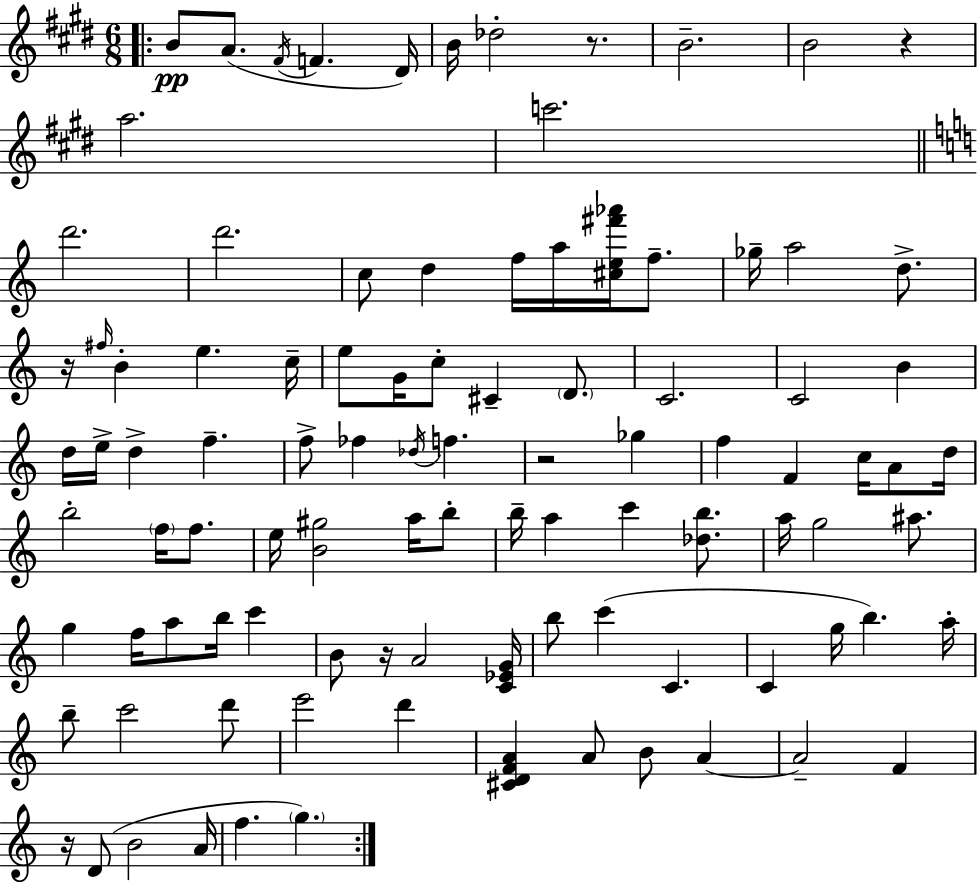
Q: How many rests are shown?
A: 6